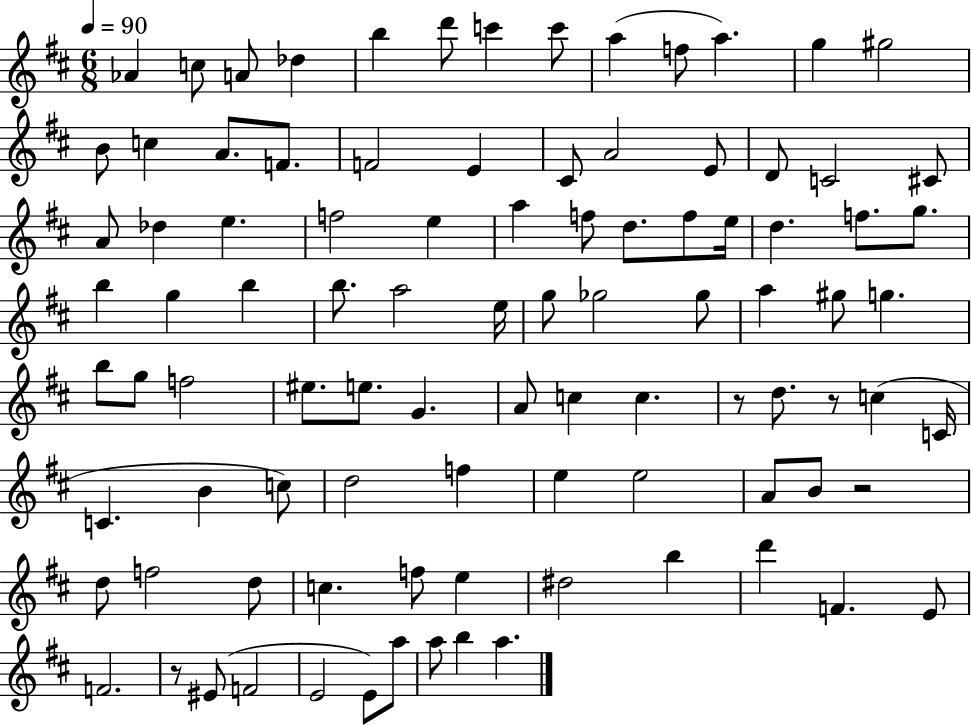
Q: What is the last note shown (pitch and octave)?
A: A5